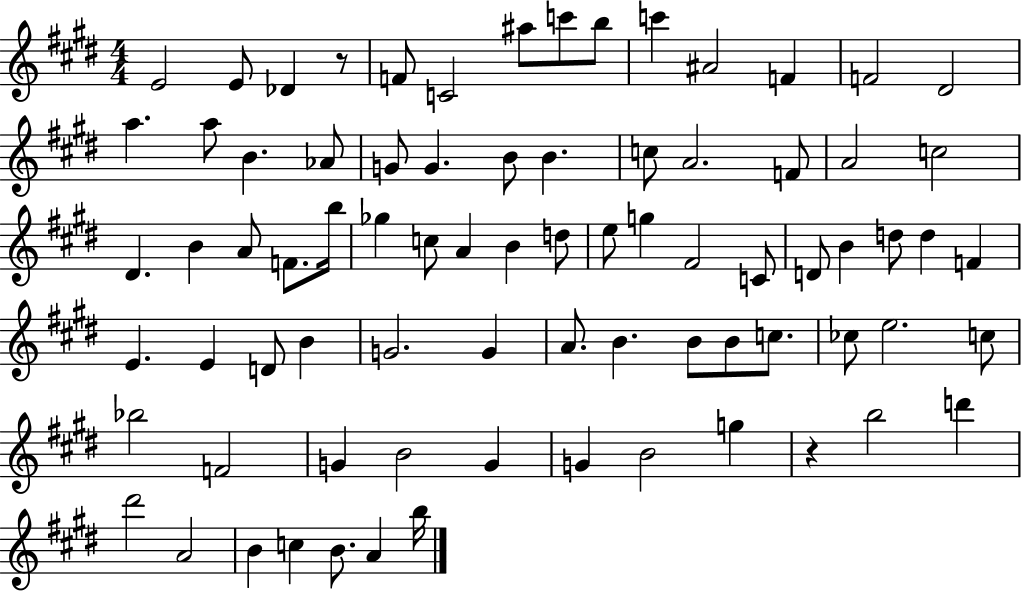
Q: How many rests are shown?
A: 2